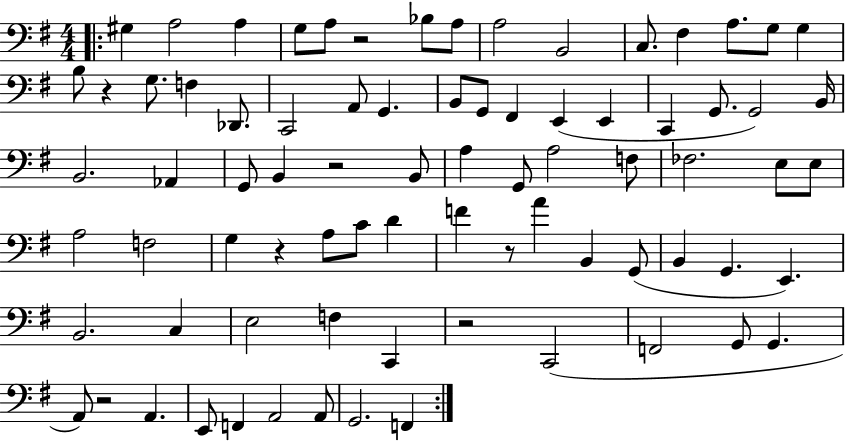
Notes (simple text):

G#3/q A3/h A3/q G3/e A3/e R/h Bb3/e A3/e A3/h B2/h C3/e. F#3/q A3/e. G3/e G3/q B3/e R/q G3/e. F3/q Db2/e. C2/h A2/e G2/q. B2/e G2/e F#2/q E2/q E2/q C2/q G2/e. G2/h B2/s B2/h. Ab2/q G2/e B2/q R/h B2/e A3/q G2/e A3/h F3/e Fb3/h. E3/e E3/e A3/h F3/h G3/q R/q A3/e C4/e D4/q F4/q R/e A4/q B2/q G2/e B2/q G2/q. E2/q. B2/h. C3/q E3/h F3/q C2/q R/h C2/h F2/h G2/e G2/q. A2/e R/h A2/q. E2/e F2/q A2/h A2/e G2/h. F2/q